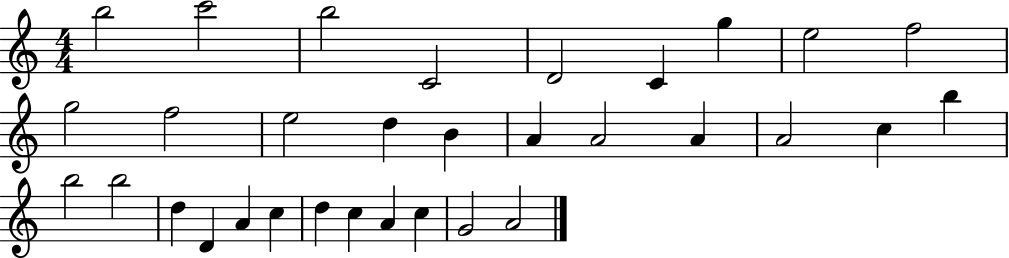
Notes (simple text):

B5/h C6/h B5/h C4/h D4/h C4/q G5/q E5/h F5/h G5/h F5/h E5/h D5/q B4/q A4/q A4/h A4/q A4/h C5/q B5/q B5/h B5/h D5/q D4/q A4/q C5/q D5/q C5/q A4/q C5/q G4/h A4/h